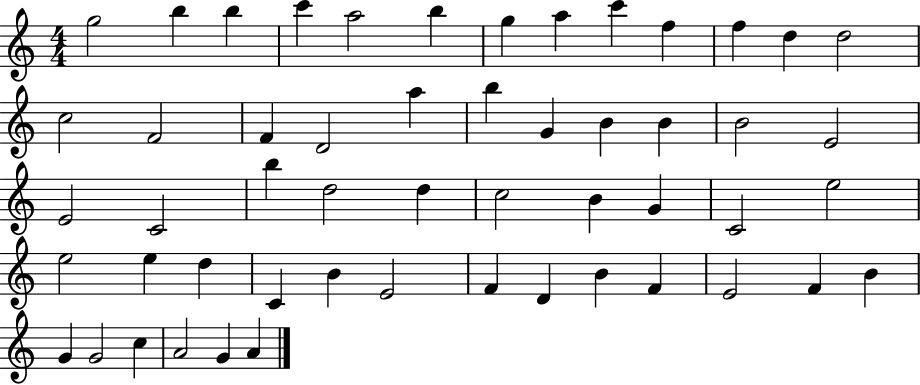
G5/h B5/q B5/q C6/q A5/h B5/q G5/q A5/q C6/q F5/q F5/q D5/q D5/h C5/h F4/h F4/q D4/h A5/q B5/q G4/q B4/q B4/q B4/h E4/h E4/h C4/h B5/q D5/h D5/q C5/h B4/q G4/q C4/h E5/h E5/h E5/q D5/q C4/q B4/q E4/h F4/q D4/q B4/q F4/q E4/h F4/q B4/q G4/q G4/h C5/q A4/h G4/q A4/q